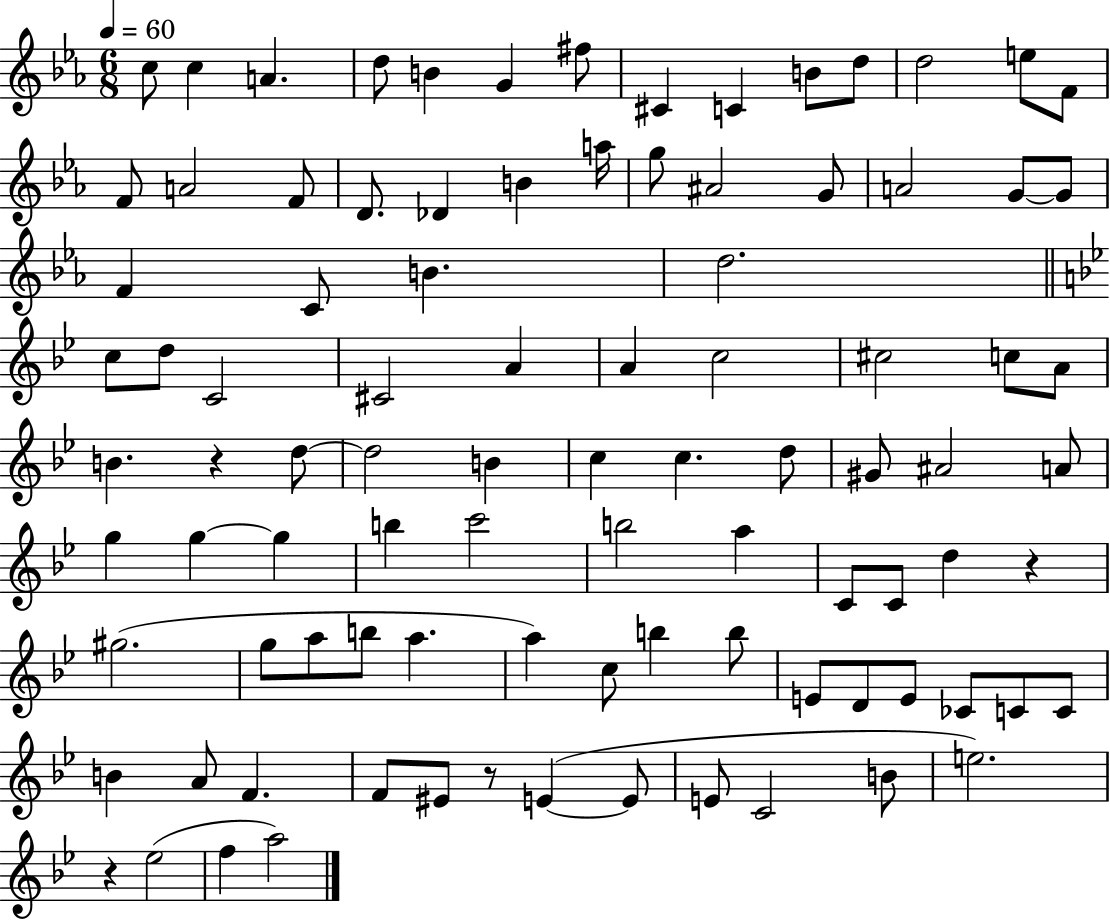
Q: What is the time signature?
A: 6/8